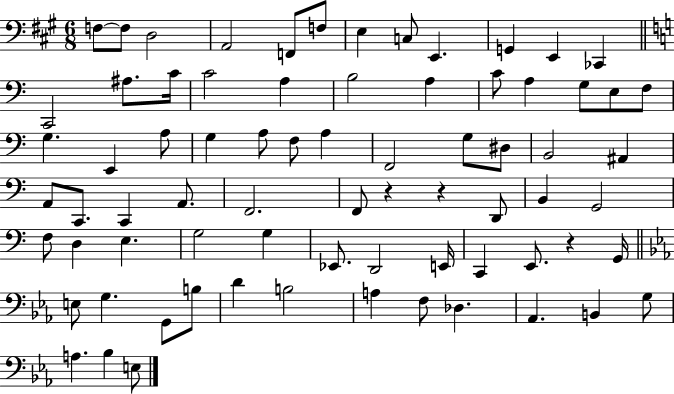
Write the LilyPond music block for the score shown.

{
  \clef bass
  \numericTimeSignature
  \time 6/8
  \key a \major
  f8~ f8 d2 | a,2 f,8 f8 | e4 c8 e,4. | g,4 e,4 ces,4 | \break \bar "||" \break \key a \minor c,2 ais8. c'16 | c'2 a4 | b2 a4 | c'8 a4 g8 e8 f8 | \break g4. e,4 a8 | g4 a8 f8 a4 | f,2 g8 dis8 | b,2 ais,4 | \break a,8 c,8. c,4 a,8. | f,2. | f,8 r4 r4 d,8 | b,4 g,2 | \break f8 d4 e4. | g2 g4 | ees,8. d,2 e,16 | c,4 e,8. r4 g,16 | \break \bar "||" \break \key ees \major e8 g4. g,8 b8 | d'4 b2 | a4 f8 des4. | aes,4. b,4 g8 | \break a4. bes4 e8 | \bar "|."
}